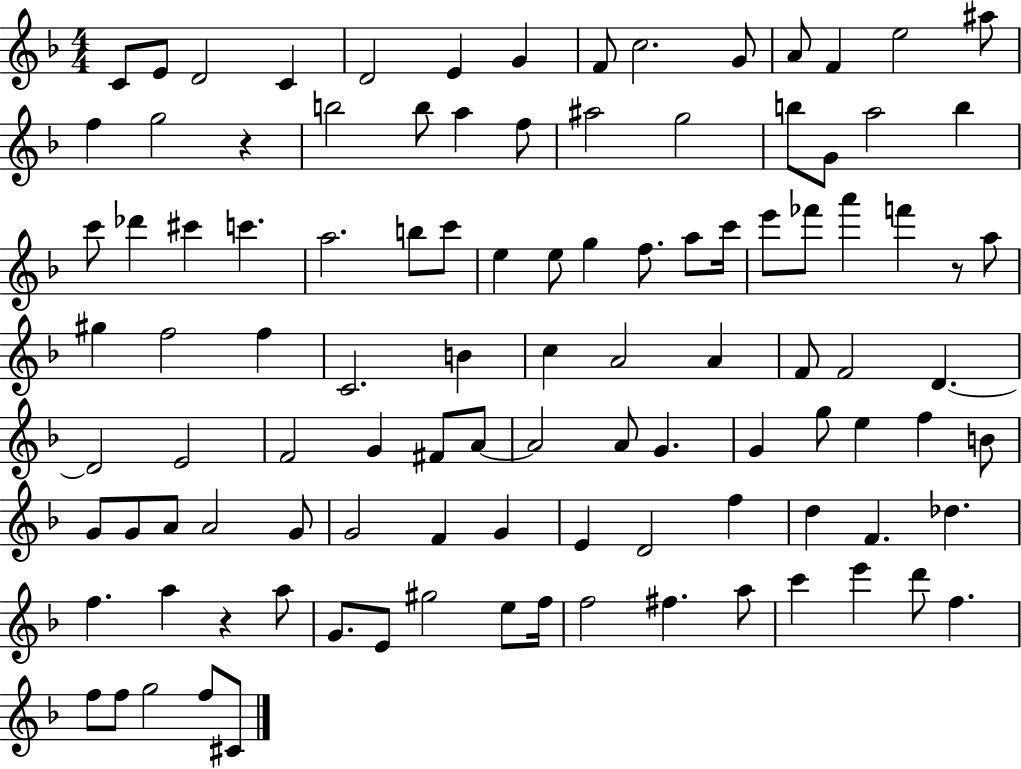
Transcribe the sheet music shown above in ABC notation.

X:1
T:
M:4/4
L:1/8
K:F
C E D4 C2 | D4 E2 G2 | F c6 G | A F2 e4 ^a |
f2 g4 z2 | =b4 =b a2 f | ^a4 g4 | =b G a4 =b2 |
c' _d'2 ^c'2 =c'3 | a6 =b c' | e2 e g2 f3/2 a c'/2 | e' _f' a'2 =f'2 z a |
^g2 f4 f2 | C6 =B2 | c2 A4 A2 | F F4 D3- |
D4 E4 | F4 G2 ^F A- | A4 A G3 | G2 g e2 f2 =B |
G G A A4 G | G4 F2 G2 | E2 D4 f2 | d2 F3 _d3 |
f3 a2 z2 a | G3/2 E ^g4 e f/2 | f4 ^f3 a | c'2 e'2 d' f3 |
f f g4 f ^C |]